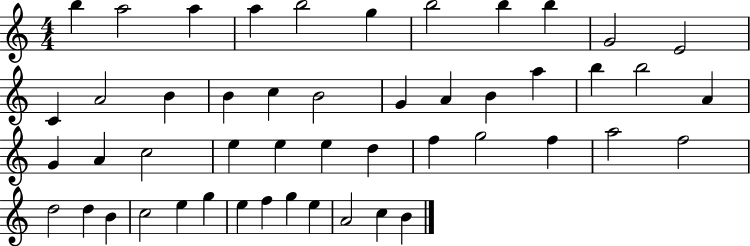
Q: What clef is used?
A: treble